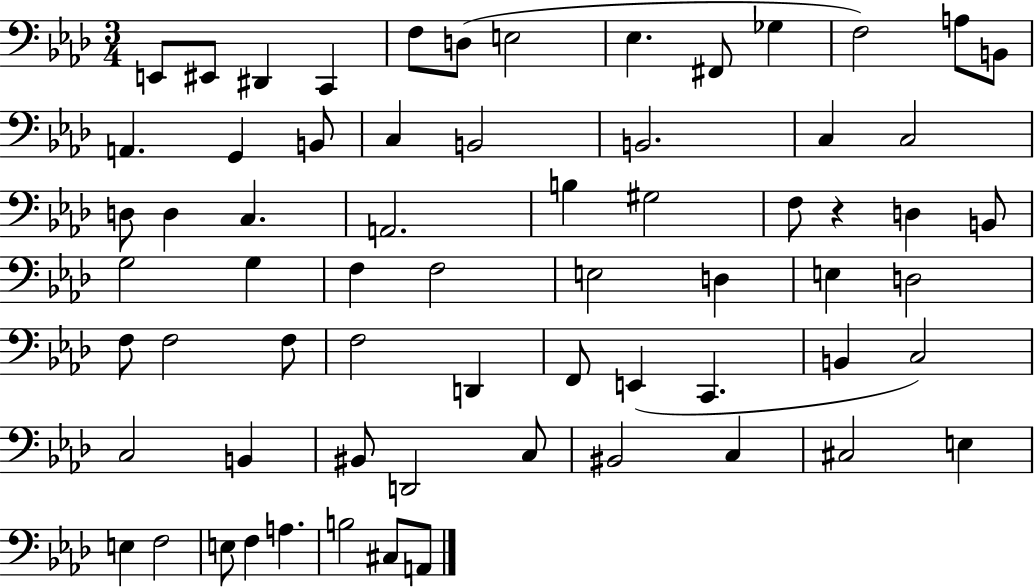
E2/e E#2/e D#2/q C2/q F3/e D3/e E3/h Eb3/q. F#2/e Gb3/q F3/h A3/e B2/e A2/q. G2/q B2/e C3/q B2/h B2/h. C3/q C3/h D3/e D3/q C3/q. A2/h. B3/q G#3/h F3/e R/q D3/q B2/e G3/h G3/q F3/q F3/h E3/h D3/q E3/q D3/h F3/e F3/h F3/e F3/h D2/q F2/e E2/q C2/q. B2/q C3/h C3/h B2/q B#2/e D2/h C3/e B#2/h C3/q C#3/h E3/q E3/q F3/h E3/e F3/q A3/q. B3/h C#3/e A2/e